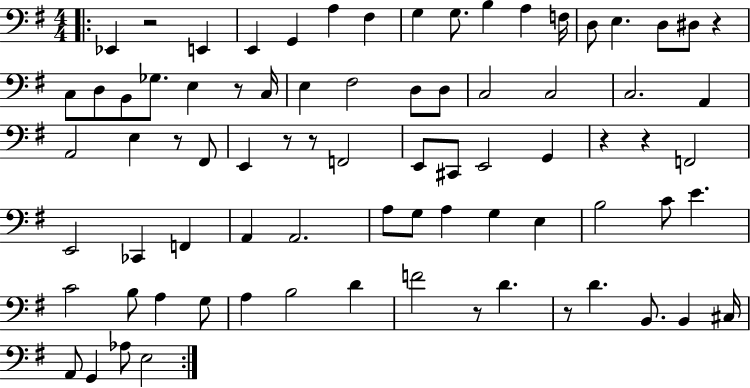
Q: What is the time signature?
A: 4/4